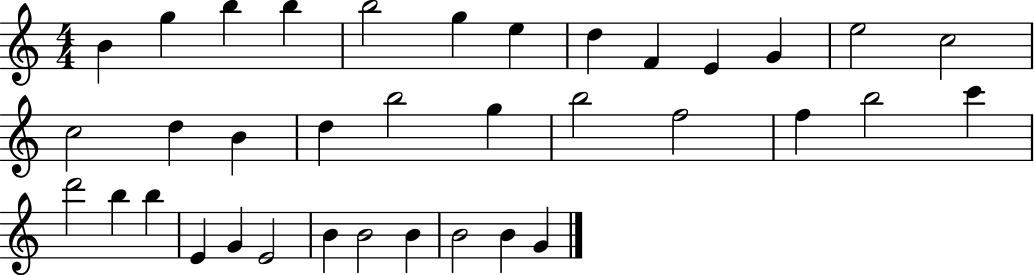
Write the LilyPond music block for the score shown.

{
  \clef treble
  \numericTimeSignature
  \time 4/4
  \key c \major
  b'4 g''4 b''4 b''4 | b''2 g''4 e''4 | d''4 f'4 e'4 g'4 | e''2 c''2 | \break c''2 d''4 b'4 | d''4 b''2 g''4 | b''2 f''2 | f''4 b''2 c'''4 | \break d'''2 b''4 b''4 | e'4 g'4 e'2 | b'4 b'2 b'4 | b'2 b'4 g'4 | \break \bar "|."
}